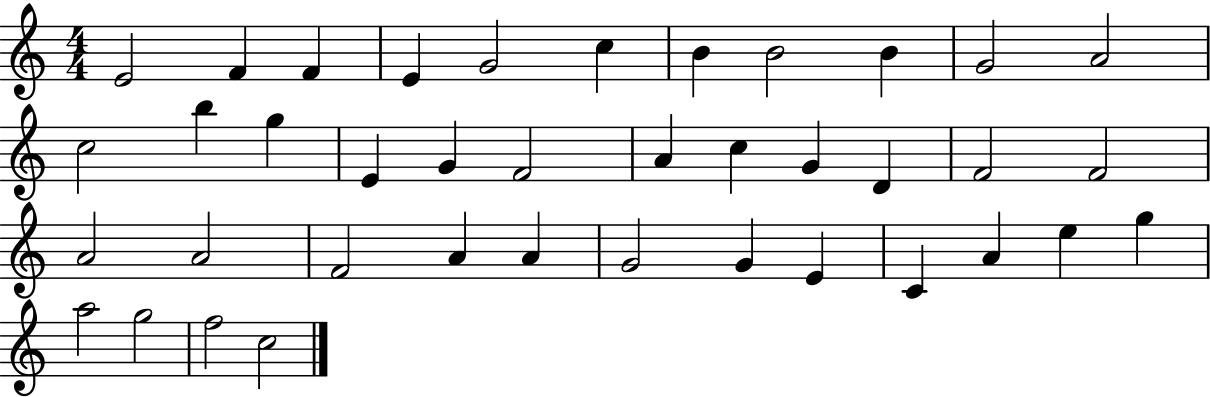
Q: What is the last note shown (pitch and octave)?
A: C5